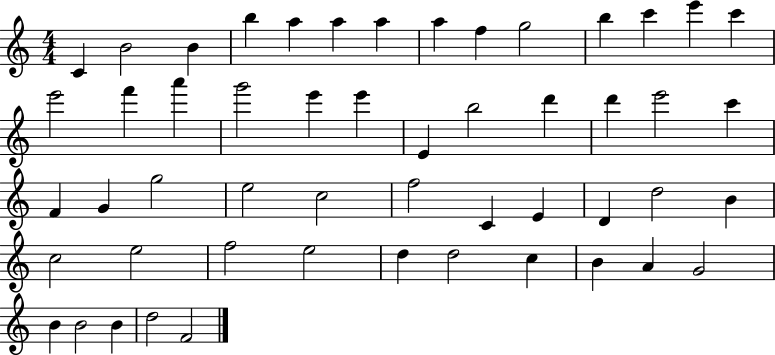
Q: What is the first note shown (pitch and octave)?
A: C4